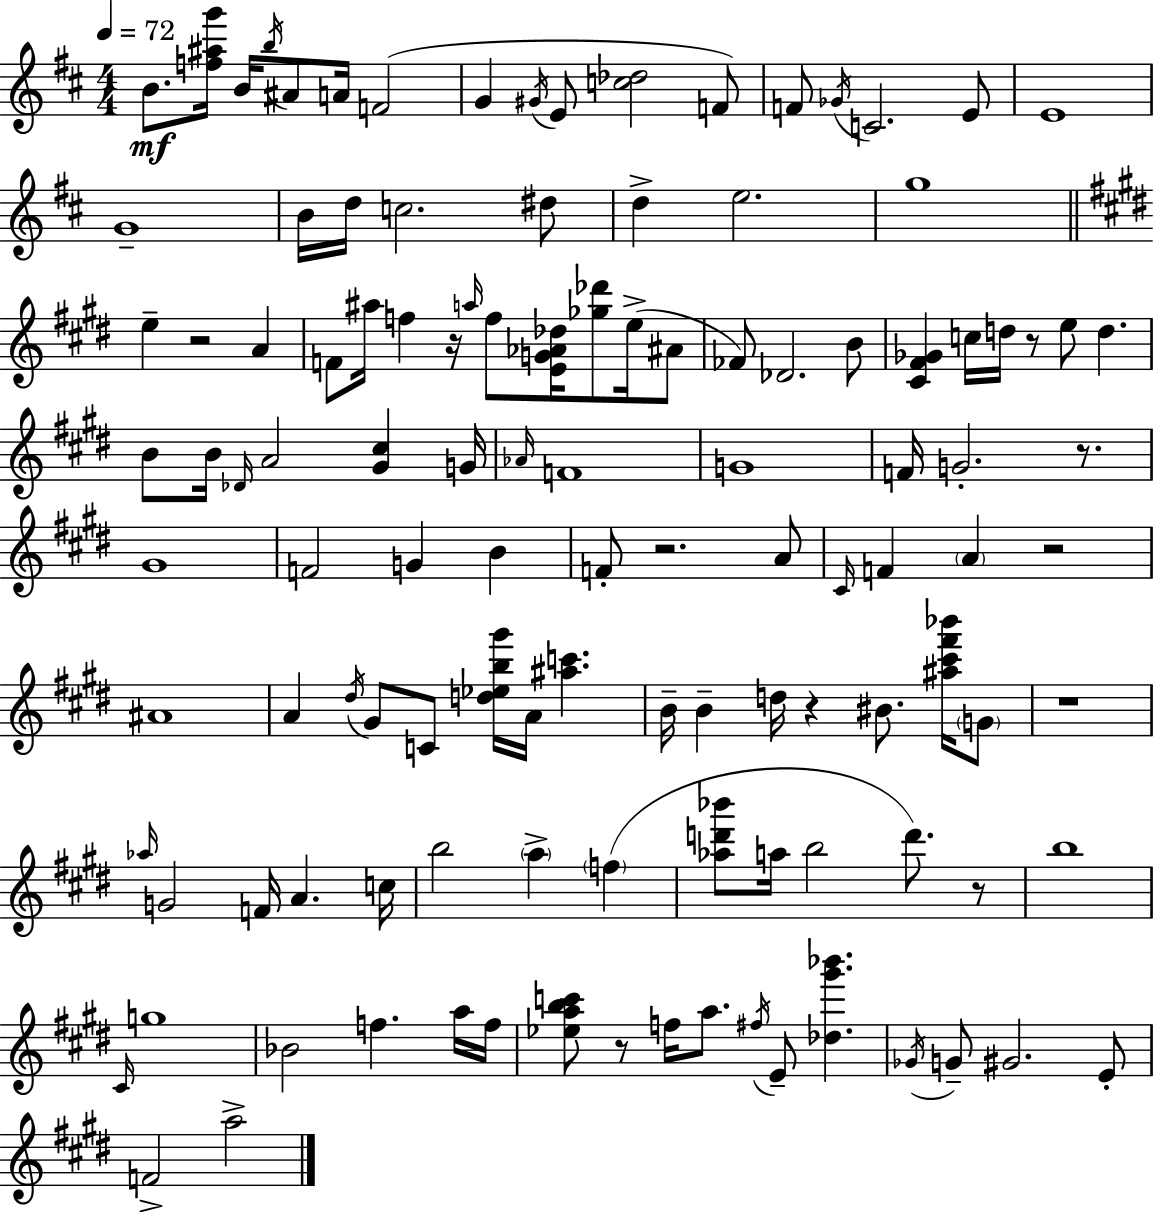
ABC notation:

X:1
T:
M:4/4
L:1/8
Q:1/4=72
K:D
!mf!B3/2 [=f^ag']/2 B/2 {/b/2} ^A =A/2 (=F4 | G2 {/^G/2} E [=c_d]4 =F) | =F {/_G/2} =C6 E | E8 |
!tenuto!G8 | B/2 d/2 =c6 ^d | !accent!d2 e6 | g8 ||
K:E
!tenuto!e2 z4 A2 | =F ^a/2 =f2 z/2 {=a/2} =f [E=G_A_d]/2 [_g_d'] (!accent!e/2 ^A | _F) _D6 B | [CF_G]2 =c/2 =d/2 z e =d3 |
B B/2 {_D/2} A4 [Gc]2 =G/2 | {_A/2} =F8 | =G8 | =F/2 .=G6 z3/2 |
G8 | =F4 =G2 B2 | .=F z6 A | {C/2} =F2 A2 z4 |
^A8 | A2 {/d/2} G =C [=d_ebg']/2 A/2 [^a=c']3 | !tenuto!B/2 !tenuto!B2 =d/2 z2 ^B3/2 [^ac'f'_b']/2 =G | z8 |
{_a/2} =G4 =F/2 =A3 =c/2 | b4 !accent!a2 (=f2 | [_a=d'_b'] =a/2 =b4 =d'3/2) z | b8 |
{C/2} =g8 | _B4 =f3 a/2 =f/2 | [_eab=c'] z =f/2 a3/2 {/^f/2} !tenuto!=E [_dg'_b']3 | {/_G/2} !tenuto!=G ^G6 .E |
!accent!=F4 !accent!a4 |]